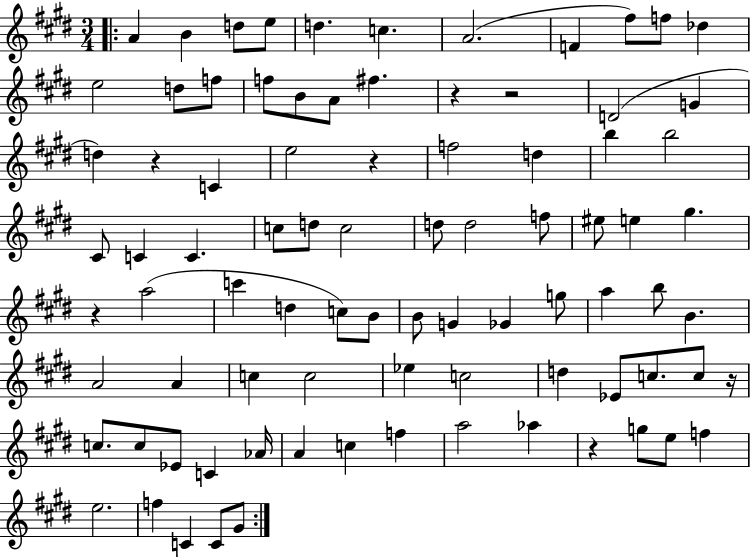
{
  \clef treble
  \numericTimeSignature
  \time 3/4
  \key e \major
  \repeat volta 2 { \bar ".|:" a'4 b'4 d''8 e''8 | d''4. c''4. | a'2.( | f'4 fis''8) f''8 des''4 | \break e''2 d''8 f''8 | f''8 b'8 a'8 fis''4. | r4 r2 | d'2( g'4 | \break d''4) r4 c'4 | e''2 r4 | f''2 d''4 | b''4 b''2 | \break cis'8 c'4 c'4. | c''8 d''8 c''2 | d''8 d''2 f''8 | eis''8 e''4 gis''4. | \break r4 a''2( | c'''4 d''4 c''8) b'8 | b'8 g'4 ges'4 g''8 | a''4 b''8 b'4. | \break a'2 a'4 | c''4 c''2 | ees''4 c''2 | d''4 ees'8 c''8. c''8 r16 | \break c''8. c''8 ees'8 c'4 aes'16 | a'4 c''4 f''4 | a''2 aes''4 | r4 g''8 e''8 f''4 | \break e''2. | f''4 c'4 c'8 gis'8 | }
}